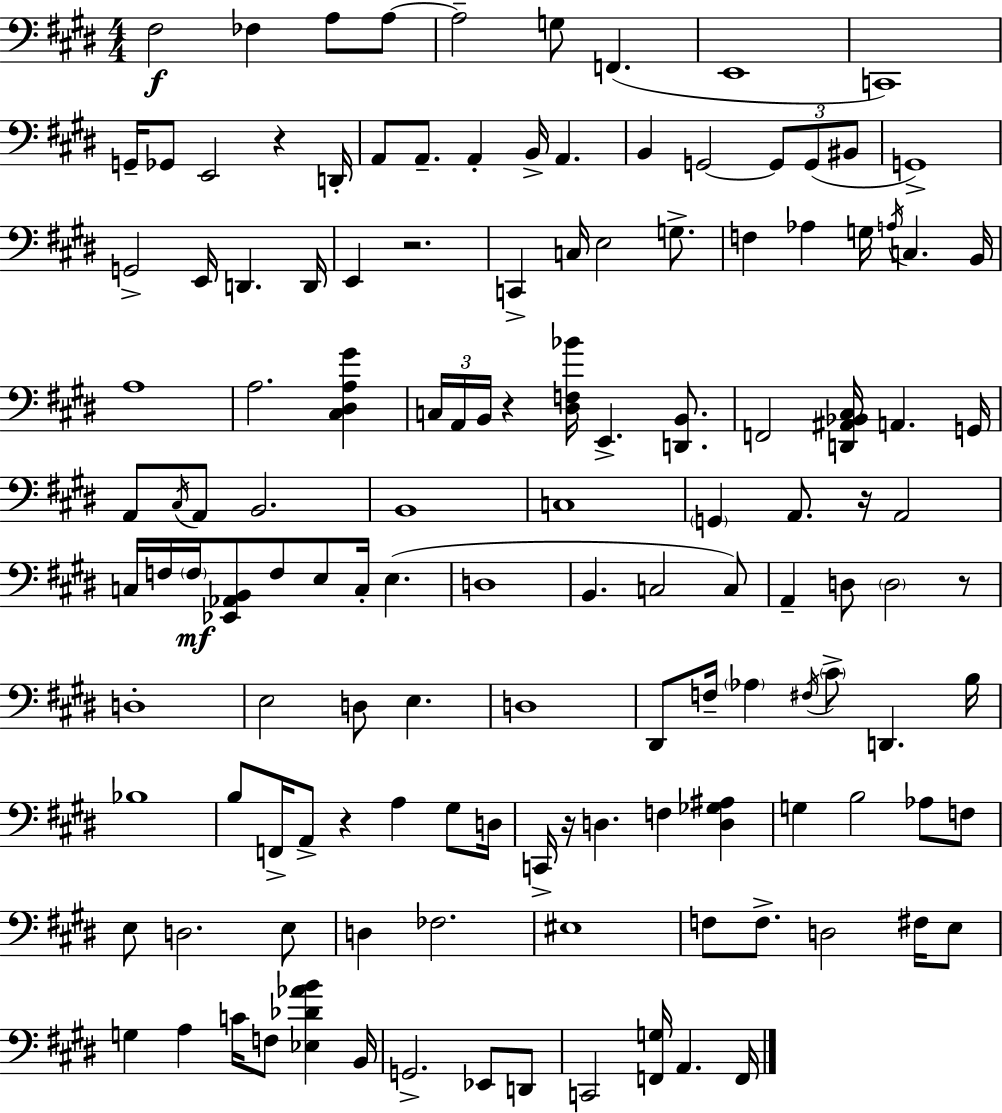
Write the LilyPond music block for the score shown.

{
  \clef bass
  \numericTimeSignature
  \time 4/4
  \key e \major
  fis2\f fes4 a8 a8~ | a2-- g8 f,4.( | e,1 | c,1) | \break g,16-- ges,8 e,2 r4 d,16-. | a,8 a,8.-- a,4-. b,16-> a,4. | b,4 g,2~ \tuplet 3/2 { g,8 g,8( bis,8 } | g,1->) | \break g,2-> e,16 d,4. d,16 | e,4 r2. | c,4-> c16 e2 g8.-> | f4 aes4 g16 \acciaccatura { a16 } c4. b,16 | \break a1 | a2. <cis dis a gis'>4 | \tuplet 3/2 { c16 a,16 b,16 } r4 <dis f bes'>16 e,4.-> <d, b,>8. | f,2 <d, ais, bes, cis>16 a,4. g,16 | \break a,8 \acciaccatura { cis16 } a,8 b,2. | b,1 | c1 | \parenthesize g,4 a,8. r16 a,2 | \break c16 f16 \parenthesize f16\mf <ees, aes, b,>8 f8 e8 c16-. e4.( | d1 | b,4. c2 c8) | a,4-- d8 \parenthesize d2 r8 | \break d1-. | e2 d8 e4. | d1 | dis,8 f16-- \parenthesize aes4 \acciaccatura { fis16 } \parenthesize cis'8-> d,4. b16 | \break bes1 | b8 f,16-> a,8-> r4 a4 gis8 d16 | c,16-> r16 d4. f4 <d ges ais>4 | g4 b2 aes8 f8 | \break e8 d2. e8 | d4 fes2. | eis1 | f8 f8.-> d2 fis16 e8 | \break g4 a4 c'16 f8 <ees des' aes' b'>4 b,16 | g,2.-> ees,8 d,8 | c,2 <f, g>16 a,4. f,16 | \bar "|."
}